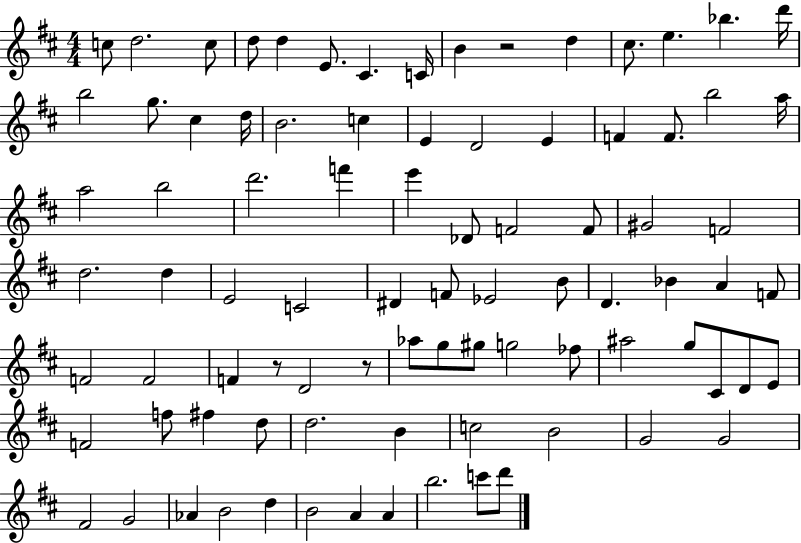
{
  \clef treble
  \numericTimeSignature
  \time 4/4
  \key d \major
  c''8 d''2. c''8 | d''8 d''4 e'8. cis'4. c'16 | b'4 r2 d''4 | cis''8. e''4. bes''4. d'''16 | \break b''2 g''8. cis''4 d''16 | b'2. c''4 | e'4 d'2 e'4 | f'4 f'8. b''2 a''16 | \break a''2 b''2 | d'''2. f'''4 | e'''4 des'8 f'2 f'8 | gis'2 f'2 | \break d''2. d''4 | e'2 c'2 | dis'4 f'8 ees'2 b'8 | d'4. bes'4 a'4 f'8 | \break f'2 f'2 | f'4 r8 d'2 r8 | aes''8 g''8 gis''8 g''2 fes''8 | ais''2 g''8 cis'8 d'8 e'8 | \break f'2 f''8 fis''4 d''8 | d''2. b'4 | c''2 b'2 | g'2 g'2 | \break fis'2 g'2 | aes'4 b'2 d''4 | b'2 a'4 a'4 | b''2. c'''8 d'''8 | \break \bar "|."
}